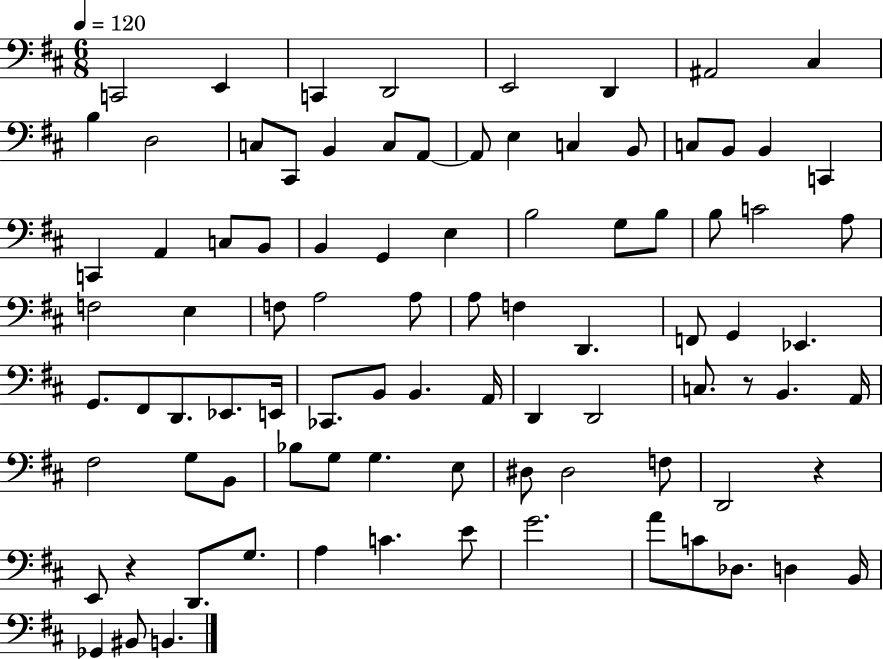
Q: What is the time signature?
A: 6/8